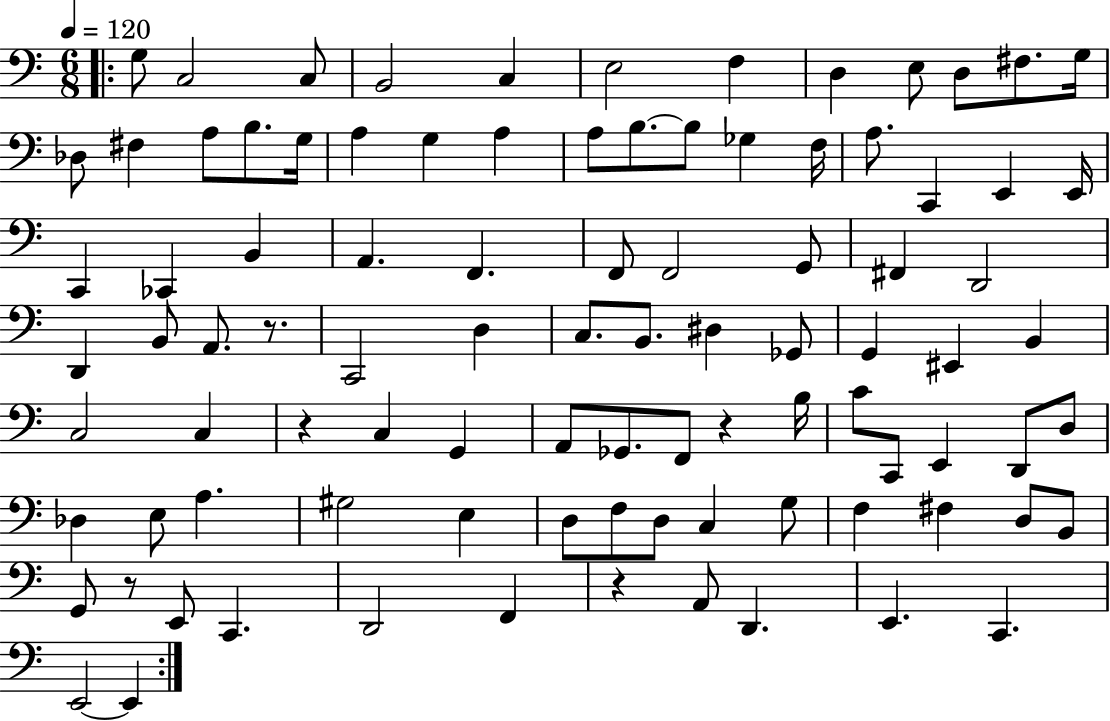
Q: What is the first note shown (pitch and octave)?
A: G3